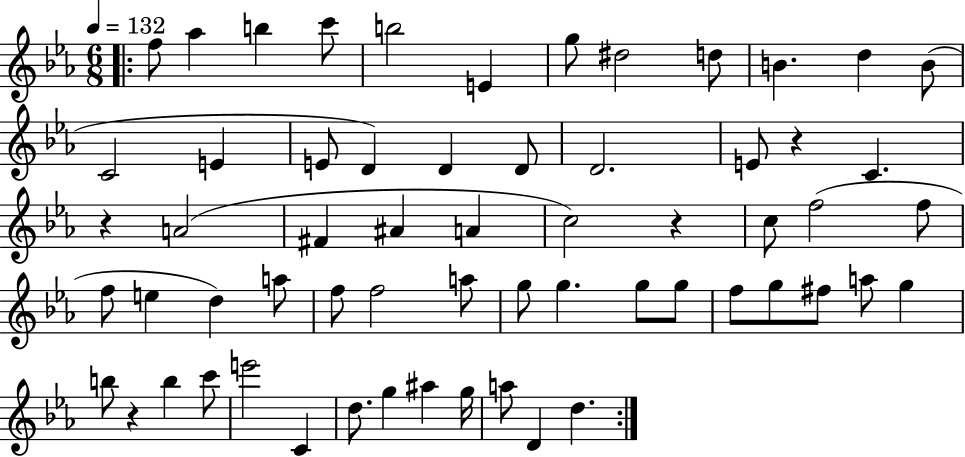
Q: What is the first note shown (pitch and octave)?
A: F5